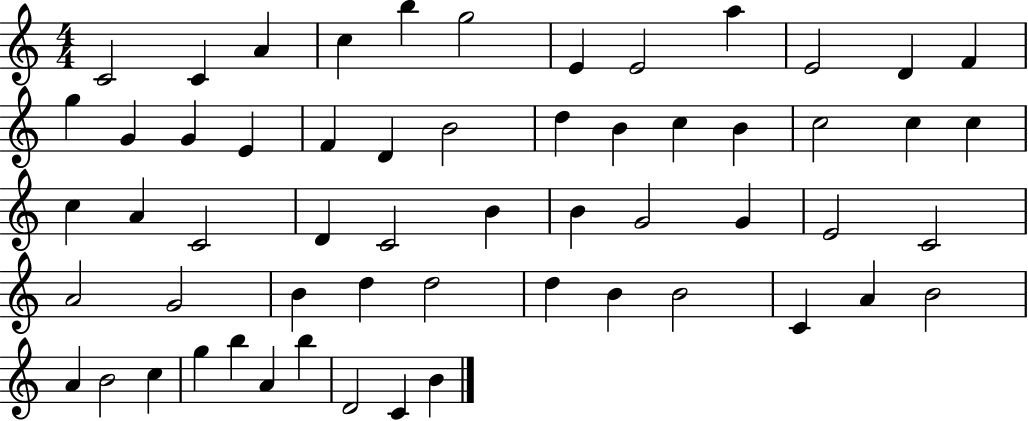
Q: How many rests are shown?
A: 0